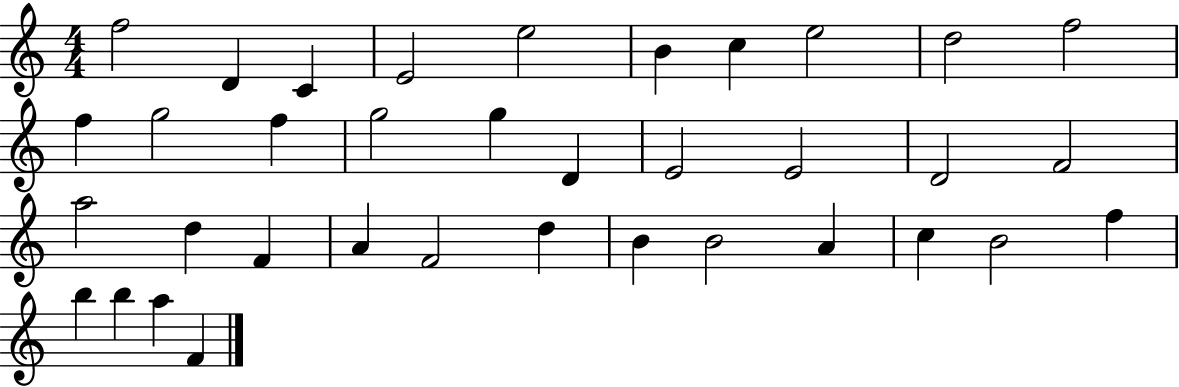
{
  \clef treble
  \numericTimeSignature
  \time 4/4
  \key c \major
  f''2 d'4 c'4 | e'2 e''2 | b'4 c''4 e''2 | d''2 f''2 | \break f''4 g''2 f''4 | g''2 g''4 d'4 | e'2 e'2 | d'2 f'2 | \break a''2 d''4 f'4 | a'4 f'2 d''4 | b'4 b'2 a'4 | c''4 b'2 f''4 | \break b''4 b''4 a''4 f'4 | \bar "|."
}